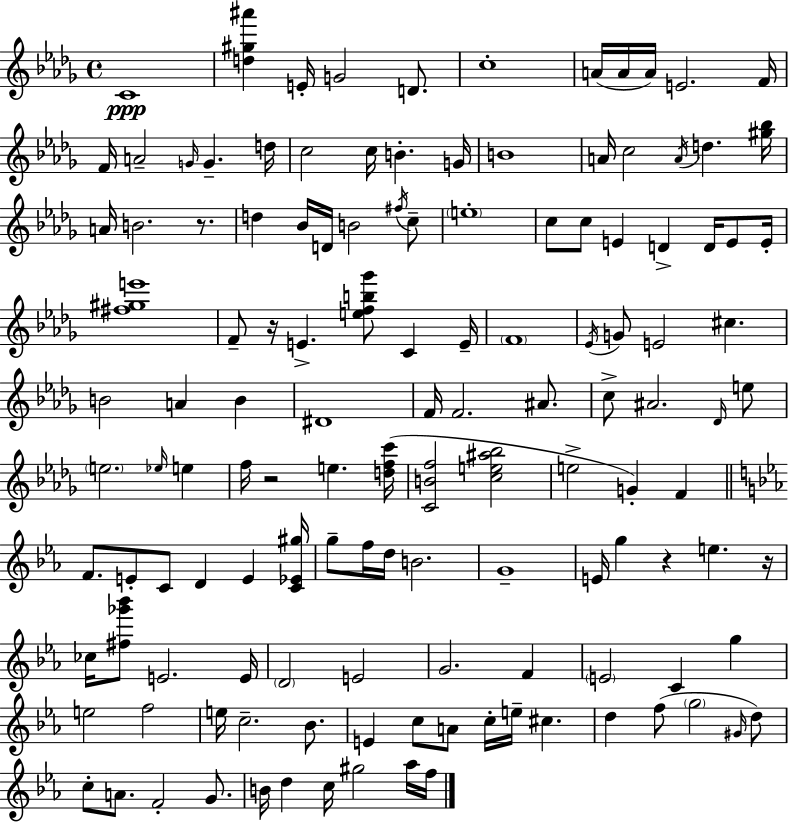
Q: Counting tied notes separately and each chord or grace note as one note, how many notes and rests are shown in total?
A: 131